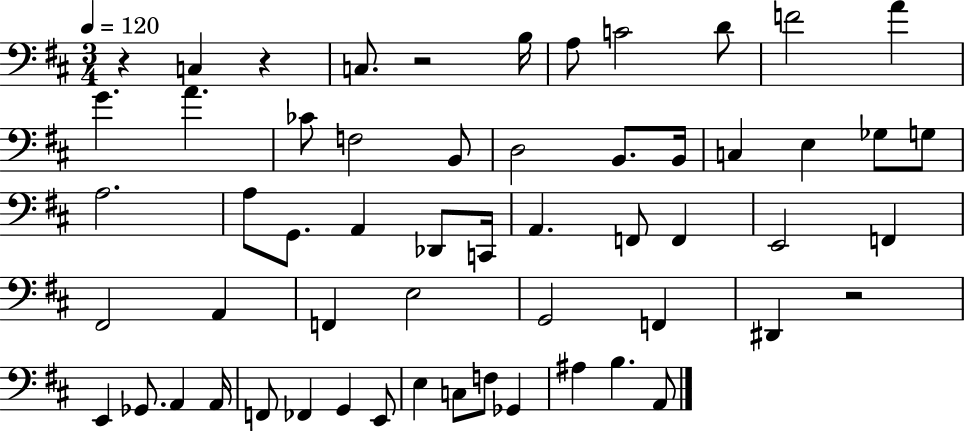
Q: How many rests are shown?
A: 4